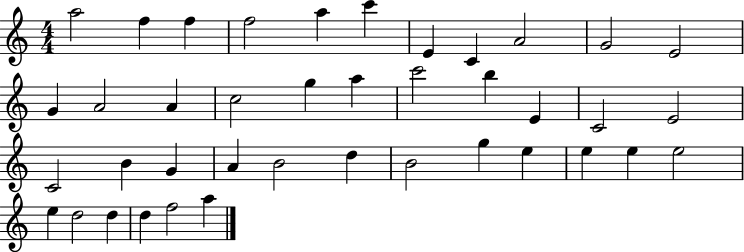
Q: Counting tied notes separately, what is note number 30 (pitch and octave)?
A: G5